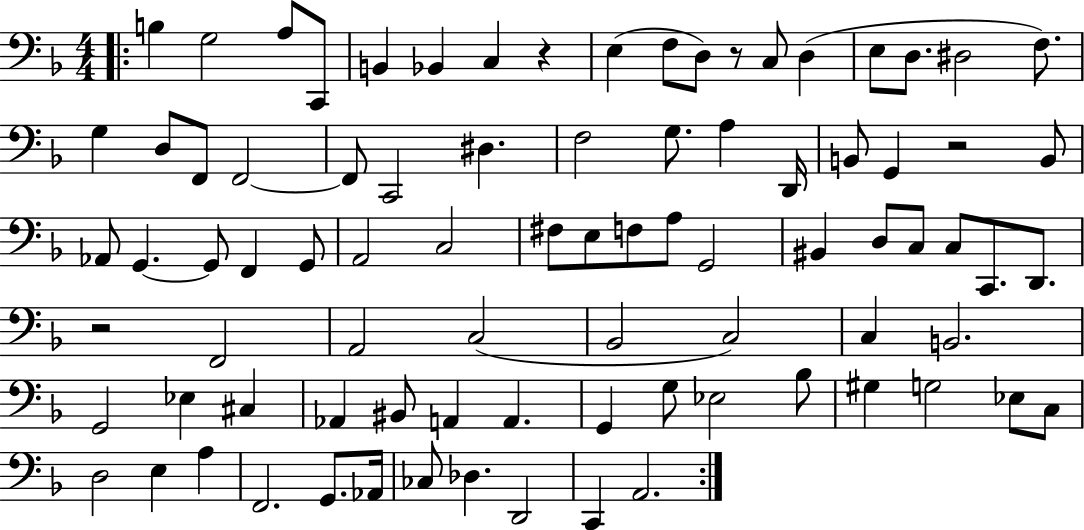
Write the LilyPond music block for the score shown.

{
  \clef bass
  \numericTimeSignature
  \time 4/4
  \key f \major
  \repeat volta 2 { \bar ".|:" b4 g2 a8 c,8 | b,4 bes,4 c4 r4 | e4( f8 d8) r8 c8 d4( | e8 d8. dis2 f8.) | \break g4 d8 f,8 f,2~ | f,8 c,2 dis4. | f2 g8. a4 d,16 | b,8 g,4 r2 b,8 | \break aes,8 g,4.~ g,8 f,4 g,8 | a,2 c2 | fis8 e8 f8 a8 g,2 | bis,4 d8 c8 c8 c,8. d,8. | \break r2 f,2 | a,2 c2( | bes,2 c2) | c4 b,2. | \break g,2 ees4 cis4 | aes,4 bis,8 a,4 a,4. | g,4 g8 ees2 bes8 | gis4 g2 ees8 c8 | \break d2 e4 a4 | f,2. g,8. aes,16 | ces8 des4. d,2 | c,4 a,2. | \break }
}